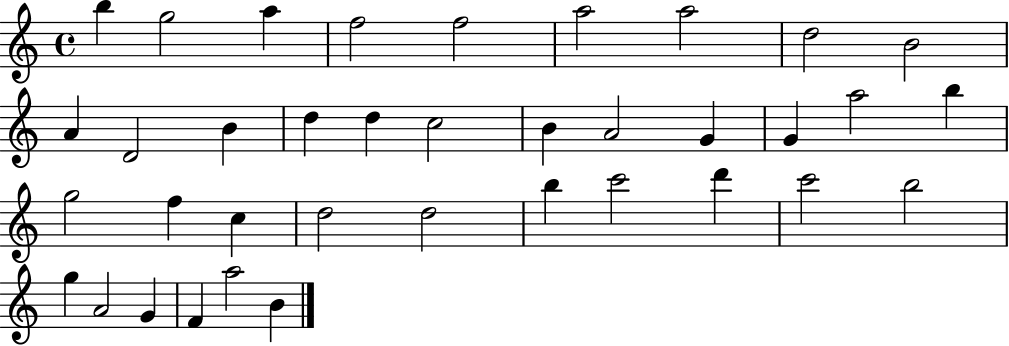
{
  \clef treble
  \time 4/4
  \defaultTimeSignature
  \key c \major
  b''4 g''2 a''4 | f''2 f''2 | a''2 a''2 | d''2 b'2 | \break a'4 d'2 b'4 | d''4 d''4 c''2 | b'4 a'2 g'4 | g'4 a''2 b''4 | \break g''2 f''4 c''4 | d''2 d''2 | b''4 c'''2 d'''4 | c'''2 b''2 | \break g''4 a'2 g'4 | f'4 a''2 b'4 | \bar "|."
}